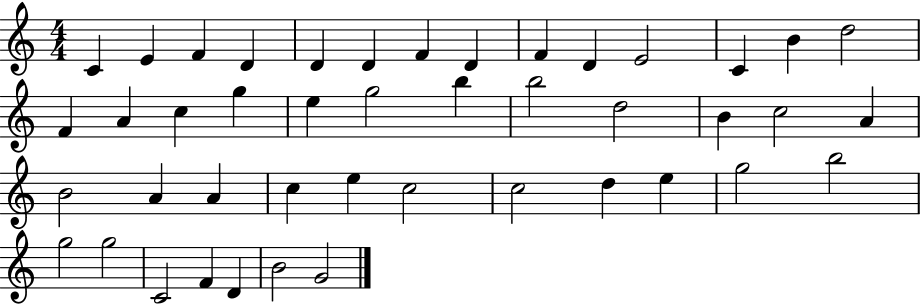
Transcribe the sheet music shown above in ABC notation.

X:1
T:
M:4/4
L:1/8
K:C
C2 E2 F2 D2 | D2 D2 F2 D2 | F2 D2 E4 | C2 B2 d4 |
F2 A2 c2 g2 | e2 g4 b2 | b4 d4 | B2 c4 A2 |
B4 A2 A2 | c2 e2 c4 | c4 d2 e2 | g4 b4 |
g4 g4 | C4 F2 D2 | B4 G4 |]